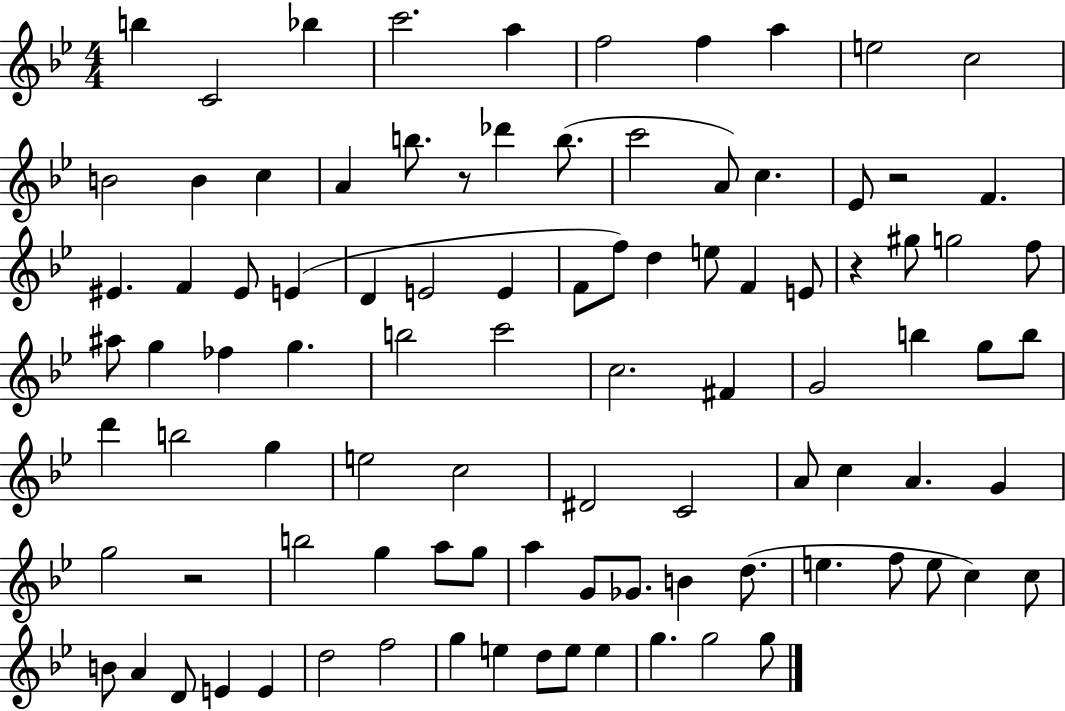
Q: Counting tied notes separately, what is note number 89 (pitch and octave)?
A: G5